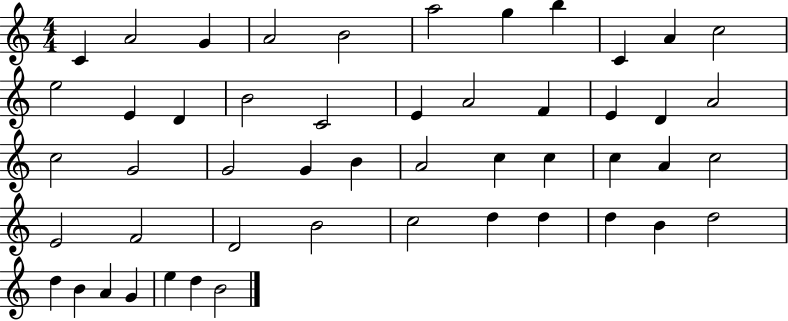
C4/q A4/h G4/q A4/h B4/h A5/h G5/q B5/q C4/q A4/q C5/h E5/h E4/q D4/q B4/h C4/h E4/q A4/h F4/q E4/q D4/q A4/h C5/h G4/h G4/h G4/q B4/q A4/h C5/q C5/q C5/q A4/q C5/h E4/h F4/h D4/h B4/h C5/h D5/q D5/q D5/q B4/q D5/h D5/q B4/q A4/q G4/q E5/q D5/q B4/h